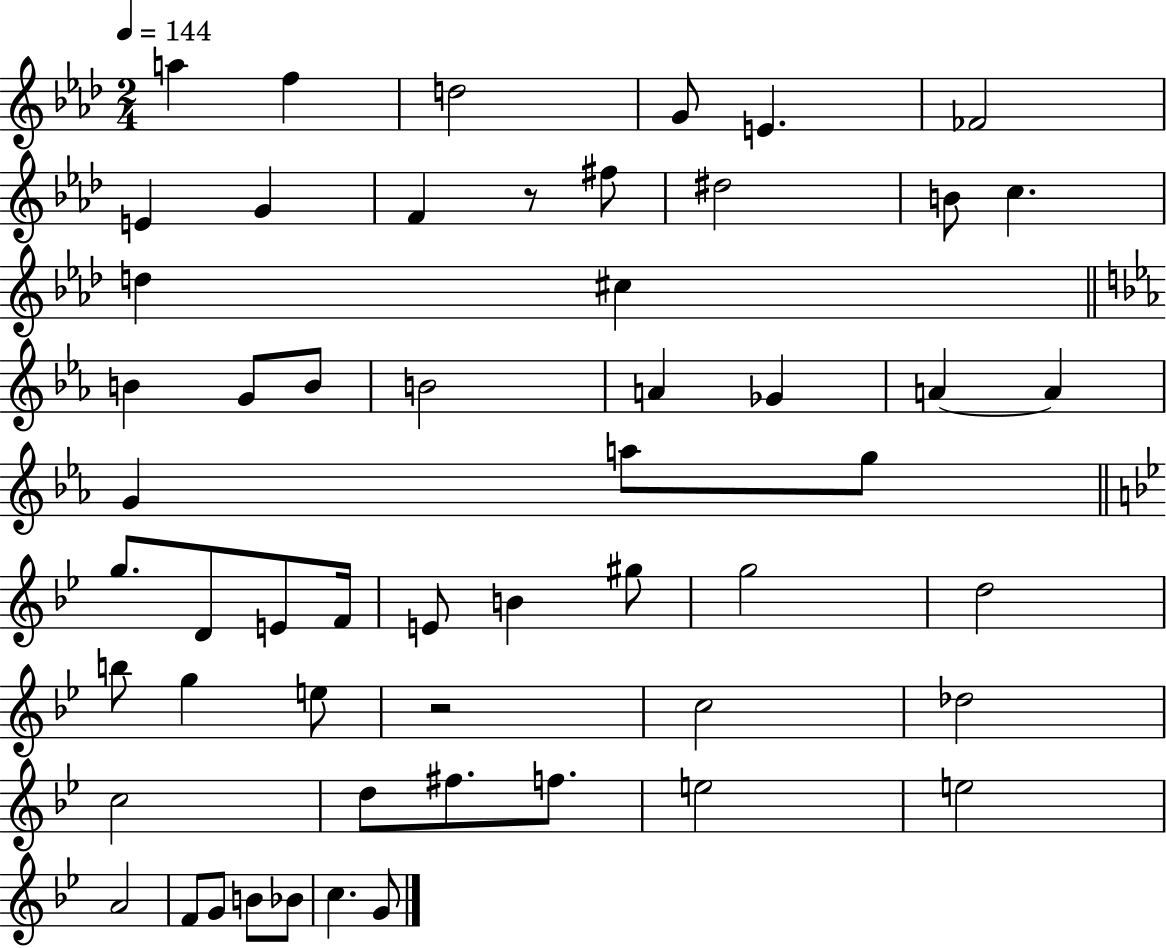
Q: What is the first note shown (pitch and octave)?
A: A5